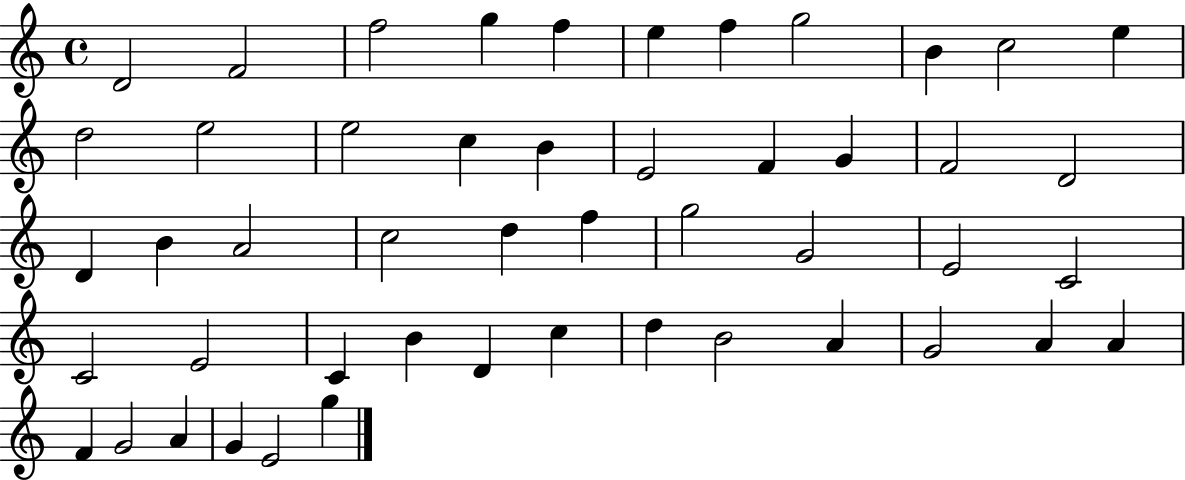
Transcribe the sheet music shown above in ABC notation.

X:1
T:
M:C
L:1/8
K:C
D4 F4 | f4 g2 f2 | e2 f2 g4 | B2 c4 e2 |
d4 e4 | e4 c2 B2 | E4 F2 G2 | F4 D4 |
D2 B2 A4 | c4 d2 f2 | g4 G4 | E4 C4 |
C4 E4 | C2 B2 D2 c2 | d2 B4 A2 | G4 A2 A2 |
F2 G4 A2 | G2 E4 g2 |]